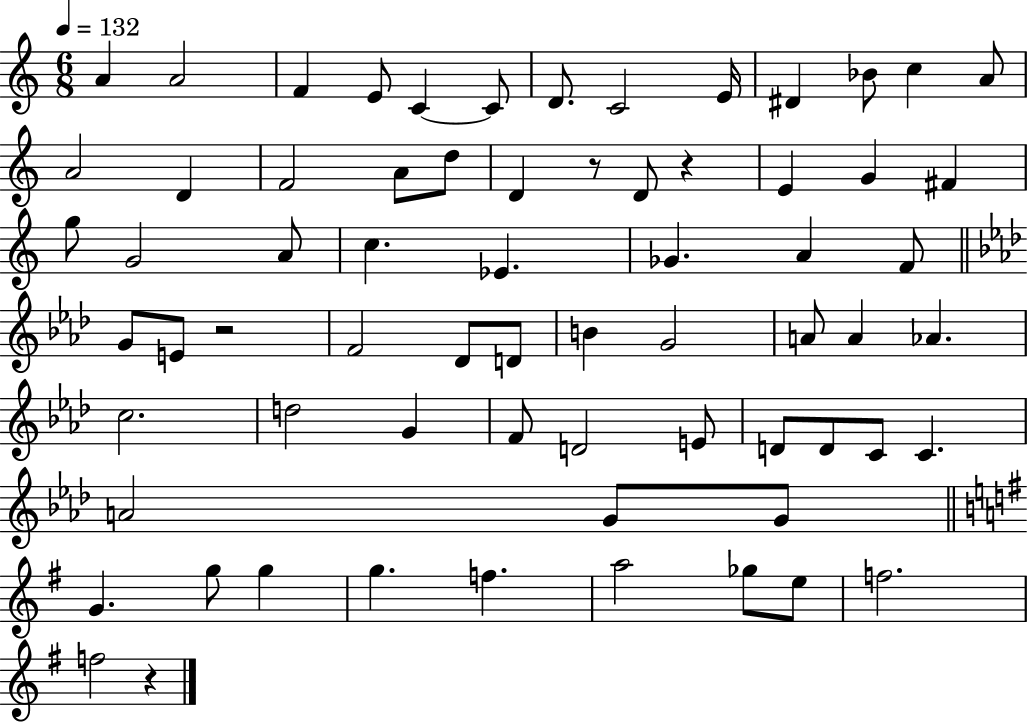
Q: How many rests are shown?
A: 4